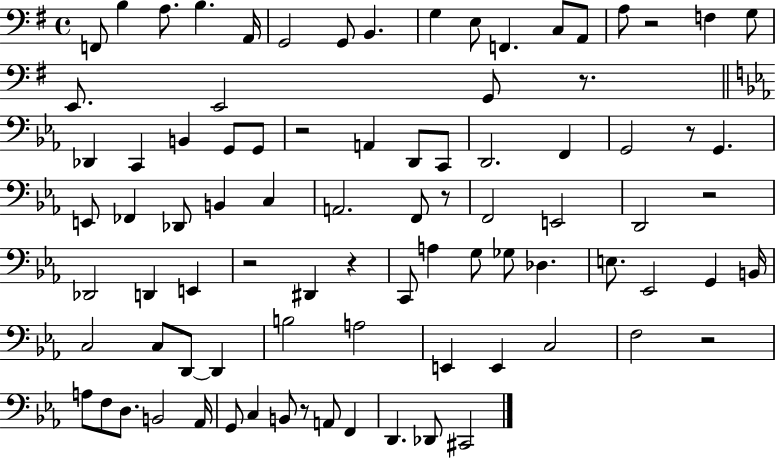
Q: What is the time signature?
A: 4/4